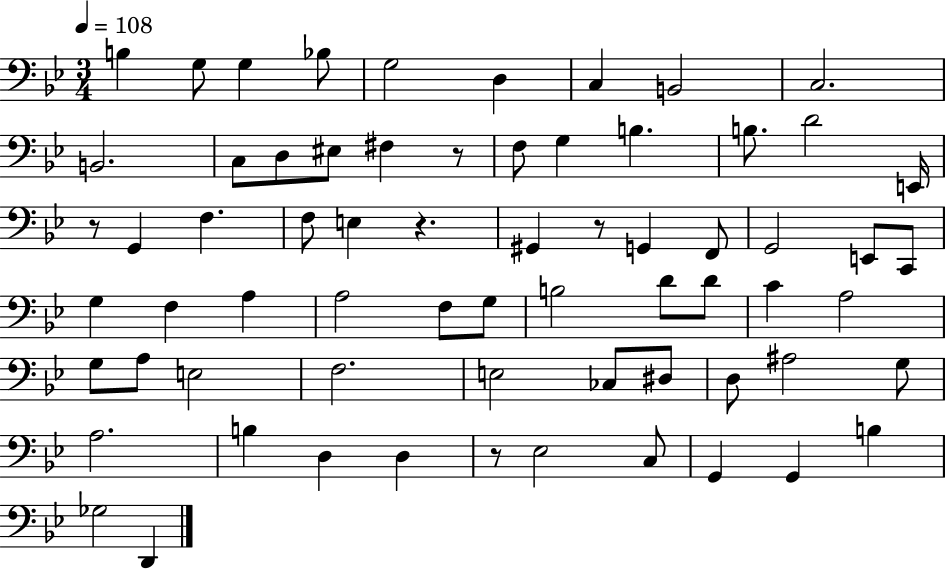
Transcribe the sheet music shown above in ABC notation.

X:1
T:
M:3/4
L:1/8
Q:1/4=108
K:Bb clef=bass
=B,2 G, G,2 _B, | G,4 D,2 | C,2 =B,,4 | C,6 |
=B,,6 | C, D, ^E, ^F,2 z | F, G,2 =B,3 | =B,3/2 D4 =E,,/2 |
z G,,2 F,3 | F, =E,2 z3 | ^G,,2 z =G,,2 F,, | G,,4 =E,, C,, |
G,2 F,2 A,2 | A,4 F, G, | =B,4 D D | C2 A,4 |
G, A, =E,4 | F,6 | =E,4 _C, ^D, | D, ^A,4 G, |
A,6 | =B,2 D,2 D,2 | z E,4 C, | G,,2 G,,2 =B,2 |
_G,4 D,,2 |]